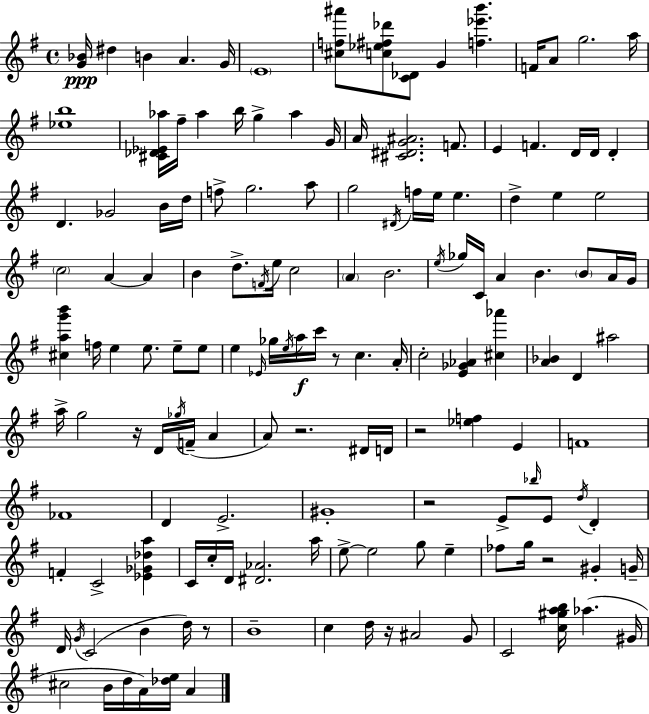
[G4,Bb4]/s D#5/q B4/q A4/q. G4/s E4/w [C#5,F5,A#6]/e [C5,Eb5,F#5,Db6]/e [C4,Db4]/e G4/q [F5,Eb6,B6]/q. F4/s A4/e G5/h. A5/s [Eb5,B5]/w [C#4,Db4,Eb4,Ab5]/s F#5/s Ab5/q B5/s G5/q Ab5/q G4/s A4/s [C#4,D#4,G4,A#4]/h. F4/e. E4/q F4/q. D4/s D4/s D4/q D4/q. Gb4/h B4/s D5/s F5/e G5/h. A5/e G5/h {D#4/s} F5/s E5/s E5/q. D5/q E5/q E5/h C5/h A4/q A4/q B4/q D5/e. {F4/s} E5/s C5/h A4/q B4/h. {E5/s} Gb5/s C4/s A4/q B4/q. B4/e A4/s G4/s [C#5,A5,G6,B6]/q F5/s E5/q E5/e. E5/e E5/e E5/q {Eb4/s} Gb5/s {E5/s} A5/s C6/s R/e C5/q. A4/s C5/h [E4,Gb4,Ab4]/q [C#5,Ab6]/q [A4,Bb4]/q D4/q A#5/h A5/s G5/h R/s D4/s {Gb5/s} F4/s A4/q A4/e R/h. D#4/s D4/s R/h [Eb5,F5]/q E4/q F4/w Fb4/w D4/q E4/h. G#4/w R/h E4/e {Bb5/s} E4/e {D5/s} D4/q F4/q C4/h [Eb4,Gb4,Db5,A5]/q C4/s C5/s D4/s [D#4,Ab4]/h. A5/s E5/e E5/h G5/e E5/q Fb5/e G5/s R/h G#4/q G4/s D4/s {G4/s} C4/h B4/q D5/s R/e B4/w C5/q D5/s R/s A#4/h G4/e C4/h [C5,G#5,A5,B5]/s Ab5/q. G#4/s C#5/h B4/s D5/s A4/s [Db5,E5]/s A4/q